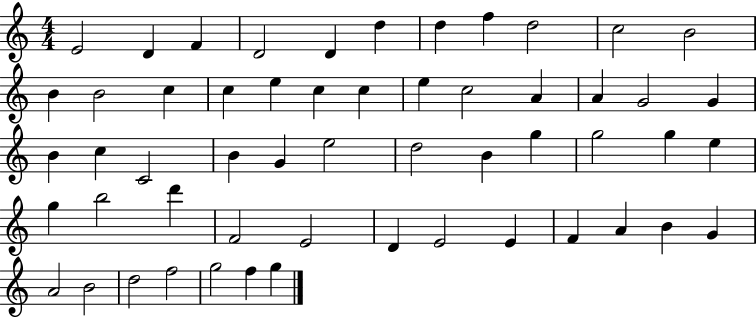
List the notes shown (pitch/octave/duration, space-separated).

E4/h D4/q F4/q D4/h D4/q D5/q D5/q F5/q D5/h C5/h B4/h B4/q B4/h C5/q C5/q E5/q C5/q C5/q E5/q C5/h A4/q A4/q G4/h G4/q B4/q C5/q C4/h B4/q G4/q E5/h D5/h B4/q G5/q G5/h G5/q E5/q G5/q B5/h D6/q F4/h E4/h D4/q E4/h E4/q F4/q A4/q B4/q G4/q A4/h B4/h D5/h F5/h G5/h F5/q G5/q